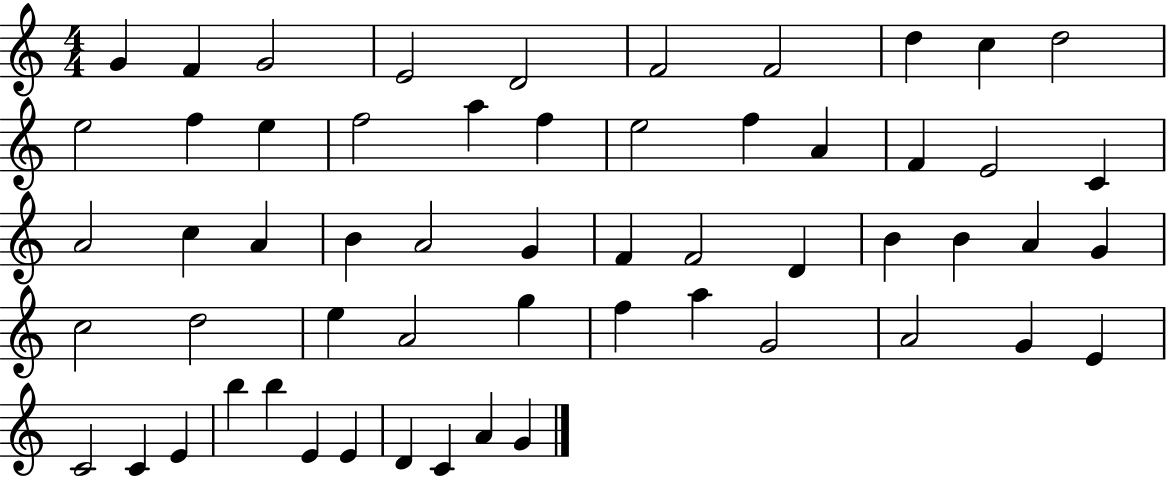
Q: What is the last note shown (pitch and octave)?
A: G4